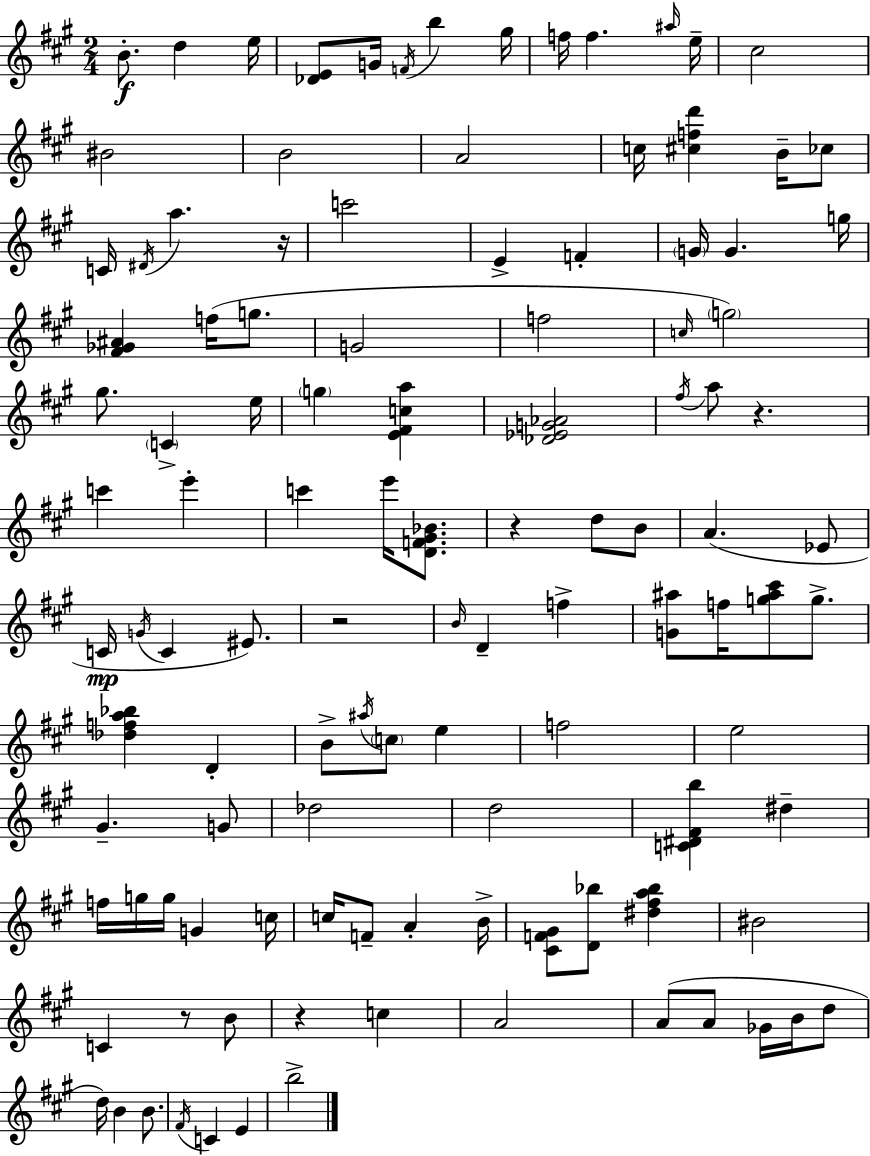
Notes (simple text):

B4/e. D5/q E5/s [Db4,E4]/e G4/s {F4/s} B5/q G#5/s F5/s F5/q. {A#5/s} E5/s C#5/h B#4/h B4/h A4/h C5/s [C#5,F5,D6]/q B4/s Cb5/e C4/s {D#4/s} A5/q. R/s C6/h E4/q F4/q G4/s G4/q. G5/s [F#4,Gb4,A#4]/q F5/s G5/e. G4/h F5/h {C5/s} G5/h G#5/e. C4/q E5/s G5/q [E4,F#4,C5,A5]/q [Db4,Eb4,G4,Ab4]/h {F#5/s} A5/e R/q. C6/q E6/q C6/q E6/s [D4,F4,G#4,Bb4]/e. R/q D5/e B4/e A4/q. Eb4/e C4/s {G4/s} C4/q E#4/e. R/h {B4/s} D4/q F5/q [G4,A#5]/e F5/s [G5,A#5,C#6]/e G5/e. [Db5,F5,A5,Bb5]/q D4/q B4/e {A#5/s} C5/e E5/q F5/h E5/h G#4/q. G4/e Db5/h D5/h [C4,D#4,F#4,B5]/q D#5/q F5/s G5/s G5/s G4/q C5/s C5/s F4/e A4/q B4/s [C#4,F4,G#4]/e [D4,Bb5]/e [D#5,F#5,A5,Bb5]/q B#4/h C4/q R/e B4/e R/q C5/q A4/h A4/e A4/e Gb4/s B4/s D5/e D5/s B4/q B4/e. {F#4/s} C4/q E4/q B5/h